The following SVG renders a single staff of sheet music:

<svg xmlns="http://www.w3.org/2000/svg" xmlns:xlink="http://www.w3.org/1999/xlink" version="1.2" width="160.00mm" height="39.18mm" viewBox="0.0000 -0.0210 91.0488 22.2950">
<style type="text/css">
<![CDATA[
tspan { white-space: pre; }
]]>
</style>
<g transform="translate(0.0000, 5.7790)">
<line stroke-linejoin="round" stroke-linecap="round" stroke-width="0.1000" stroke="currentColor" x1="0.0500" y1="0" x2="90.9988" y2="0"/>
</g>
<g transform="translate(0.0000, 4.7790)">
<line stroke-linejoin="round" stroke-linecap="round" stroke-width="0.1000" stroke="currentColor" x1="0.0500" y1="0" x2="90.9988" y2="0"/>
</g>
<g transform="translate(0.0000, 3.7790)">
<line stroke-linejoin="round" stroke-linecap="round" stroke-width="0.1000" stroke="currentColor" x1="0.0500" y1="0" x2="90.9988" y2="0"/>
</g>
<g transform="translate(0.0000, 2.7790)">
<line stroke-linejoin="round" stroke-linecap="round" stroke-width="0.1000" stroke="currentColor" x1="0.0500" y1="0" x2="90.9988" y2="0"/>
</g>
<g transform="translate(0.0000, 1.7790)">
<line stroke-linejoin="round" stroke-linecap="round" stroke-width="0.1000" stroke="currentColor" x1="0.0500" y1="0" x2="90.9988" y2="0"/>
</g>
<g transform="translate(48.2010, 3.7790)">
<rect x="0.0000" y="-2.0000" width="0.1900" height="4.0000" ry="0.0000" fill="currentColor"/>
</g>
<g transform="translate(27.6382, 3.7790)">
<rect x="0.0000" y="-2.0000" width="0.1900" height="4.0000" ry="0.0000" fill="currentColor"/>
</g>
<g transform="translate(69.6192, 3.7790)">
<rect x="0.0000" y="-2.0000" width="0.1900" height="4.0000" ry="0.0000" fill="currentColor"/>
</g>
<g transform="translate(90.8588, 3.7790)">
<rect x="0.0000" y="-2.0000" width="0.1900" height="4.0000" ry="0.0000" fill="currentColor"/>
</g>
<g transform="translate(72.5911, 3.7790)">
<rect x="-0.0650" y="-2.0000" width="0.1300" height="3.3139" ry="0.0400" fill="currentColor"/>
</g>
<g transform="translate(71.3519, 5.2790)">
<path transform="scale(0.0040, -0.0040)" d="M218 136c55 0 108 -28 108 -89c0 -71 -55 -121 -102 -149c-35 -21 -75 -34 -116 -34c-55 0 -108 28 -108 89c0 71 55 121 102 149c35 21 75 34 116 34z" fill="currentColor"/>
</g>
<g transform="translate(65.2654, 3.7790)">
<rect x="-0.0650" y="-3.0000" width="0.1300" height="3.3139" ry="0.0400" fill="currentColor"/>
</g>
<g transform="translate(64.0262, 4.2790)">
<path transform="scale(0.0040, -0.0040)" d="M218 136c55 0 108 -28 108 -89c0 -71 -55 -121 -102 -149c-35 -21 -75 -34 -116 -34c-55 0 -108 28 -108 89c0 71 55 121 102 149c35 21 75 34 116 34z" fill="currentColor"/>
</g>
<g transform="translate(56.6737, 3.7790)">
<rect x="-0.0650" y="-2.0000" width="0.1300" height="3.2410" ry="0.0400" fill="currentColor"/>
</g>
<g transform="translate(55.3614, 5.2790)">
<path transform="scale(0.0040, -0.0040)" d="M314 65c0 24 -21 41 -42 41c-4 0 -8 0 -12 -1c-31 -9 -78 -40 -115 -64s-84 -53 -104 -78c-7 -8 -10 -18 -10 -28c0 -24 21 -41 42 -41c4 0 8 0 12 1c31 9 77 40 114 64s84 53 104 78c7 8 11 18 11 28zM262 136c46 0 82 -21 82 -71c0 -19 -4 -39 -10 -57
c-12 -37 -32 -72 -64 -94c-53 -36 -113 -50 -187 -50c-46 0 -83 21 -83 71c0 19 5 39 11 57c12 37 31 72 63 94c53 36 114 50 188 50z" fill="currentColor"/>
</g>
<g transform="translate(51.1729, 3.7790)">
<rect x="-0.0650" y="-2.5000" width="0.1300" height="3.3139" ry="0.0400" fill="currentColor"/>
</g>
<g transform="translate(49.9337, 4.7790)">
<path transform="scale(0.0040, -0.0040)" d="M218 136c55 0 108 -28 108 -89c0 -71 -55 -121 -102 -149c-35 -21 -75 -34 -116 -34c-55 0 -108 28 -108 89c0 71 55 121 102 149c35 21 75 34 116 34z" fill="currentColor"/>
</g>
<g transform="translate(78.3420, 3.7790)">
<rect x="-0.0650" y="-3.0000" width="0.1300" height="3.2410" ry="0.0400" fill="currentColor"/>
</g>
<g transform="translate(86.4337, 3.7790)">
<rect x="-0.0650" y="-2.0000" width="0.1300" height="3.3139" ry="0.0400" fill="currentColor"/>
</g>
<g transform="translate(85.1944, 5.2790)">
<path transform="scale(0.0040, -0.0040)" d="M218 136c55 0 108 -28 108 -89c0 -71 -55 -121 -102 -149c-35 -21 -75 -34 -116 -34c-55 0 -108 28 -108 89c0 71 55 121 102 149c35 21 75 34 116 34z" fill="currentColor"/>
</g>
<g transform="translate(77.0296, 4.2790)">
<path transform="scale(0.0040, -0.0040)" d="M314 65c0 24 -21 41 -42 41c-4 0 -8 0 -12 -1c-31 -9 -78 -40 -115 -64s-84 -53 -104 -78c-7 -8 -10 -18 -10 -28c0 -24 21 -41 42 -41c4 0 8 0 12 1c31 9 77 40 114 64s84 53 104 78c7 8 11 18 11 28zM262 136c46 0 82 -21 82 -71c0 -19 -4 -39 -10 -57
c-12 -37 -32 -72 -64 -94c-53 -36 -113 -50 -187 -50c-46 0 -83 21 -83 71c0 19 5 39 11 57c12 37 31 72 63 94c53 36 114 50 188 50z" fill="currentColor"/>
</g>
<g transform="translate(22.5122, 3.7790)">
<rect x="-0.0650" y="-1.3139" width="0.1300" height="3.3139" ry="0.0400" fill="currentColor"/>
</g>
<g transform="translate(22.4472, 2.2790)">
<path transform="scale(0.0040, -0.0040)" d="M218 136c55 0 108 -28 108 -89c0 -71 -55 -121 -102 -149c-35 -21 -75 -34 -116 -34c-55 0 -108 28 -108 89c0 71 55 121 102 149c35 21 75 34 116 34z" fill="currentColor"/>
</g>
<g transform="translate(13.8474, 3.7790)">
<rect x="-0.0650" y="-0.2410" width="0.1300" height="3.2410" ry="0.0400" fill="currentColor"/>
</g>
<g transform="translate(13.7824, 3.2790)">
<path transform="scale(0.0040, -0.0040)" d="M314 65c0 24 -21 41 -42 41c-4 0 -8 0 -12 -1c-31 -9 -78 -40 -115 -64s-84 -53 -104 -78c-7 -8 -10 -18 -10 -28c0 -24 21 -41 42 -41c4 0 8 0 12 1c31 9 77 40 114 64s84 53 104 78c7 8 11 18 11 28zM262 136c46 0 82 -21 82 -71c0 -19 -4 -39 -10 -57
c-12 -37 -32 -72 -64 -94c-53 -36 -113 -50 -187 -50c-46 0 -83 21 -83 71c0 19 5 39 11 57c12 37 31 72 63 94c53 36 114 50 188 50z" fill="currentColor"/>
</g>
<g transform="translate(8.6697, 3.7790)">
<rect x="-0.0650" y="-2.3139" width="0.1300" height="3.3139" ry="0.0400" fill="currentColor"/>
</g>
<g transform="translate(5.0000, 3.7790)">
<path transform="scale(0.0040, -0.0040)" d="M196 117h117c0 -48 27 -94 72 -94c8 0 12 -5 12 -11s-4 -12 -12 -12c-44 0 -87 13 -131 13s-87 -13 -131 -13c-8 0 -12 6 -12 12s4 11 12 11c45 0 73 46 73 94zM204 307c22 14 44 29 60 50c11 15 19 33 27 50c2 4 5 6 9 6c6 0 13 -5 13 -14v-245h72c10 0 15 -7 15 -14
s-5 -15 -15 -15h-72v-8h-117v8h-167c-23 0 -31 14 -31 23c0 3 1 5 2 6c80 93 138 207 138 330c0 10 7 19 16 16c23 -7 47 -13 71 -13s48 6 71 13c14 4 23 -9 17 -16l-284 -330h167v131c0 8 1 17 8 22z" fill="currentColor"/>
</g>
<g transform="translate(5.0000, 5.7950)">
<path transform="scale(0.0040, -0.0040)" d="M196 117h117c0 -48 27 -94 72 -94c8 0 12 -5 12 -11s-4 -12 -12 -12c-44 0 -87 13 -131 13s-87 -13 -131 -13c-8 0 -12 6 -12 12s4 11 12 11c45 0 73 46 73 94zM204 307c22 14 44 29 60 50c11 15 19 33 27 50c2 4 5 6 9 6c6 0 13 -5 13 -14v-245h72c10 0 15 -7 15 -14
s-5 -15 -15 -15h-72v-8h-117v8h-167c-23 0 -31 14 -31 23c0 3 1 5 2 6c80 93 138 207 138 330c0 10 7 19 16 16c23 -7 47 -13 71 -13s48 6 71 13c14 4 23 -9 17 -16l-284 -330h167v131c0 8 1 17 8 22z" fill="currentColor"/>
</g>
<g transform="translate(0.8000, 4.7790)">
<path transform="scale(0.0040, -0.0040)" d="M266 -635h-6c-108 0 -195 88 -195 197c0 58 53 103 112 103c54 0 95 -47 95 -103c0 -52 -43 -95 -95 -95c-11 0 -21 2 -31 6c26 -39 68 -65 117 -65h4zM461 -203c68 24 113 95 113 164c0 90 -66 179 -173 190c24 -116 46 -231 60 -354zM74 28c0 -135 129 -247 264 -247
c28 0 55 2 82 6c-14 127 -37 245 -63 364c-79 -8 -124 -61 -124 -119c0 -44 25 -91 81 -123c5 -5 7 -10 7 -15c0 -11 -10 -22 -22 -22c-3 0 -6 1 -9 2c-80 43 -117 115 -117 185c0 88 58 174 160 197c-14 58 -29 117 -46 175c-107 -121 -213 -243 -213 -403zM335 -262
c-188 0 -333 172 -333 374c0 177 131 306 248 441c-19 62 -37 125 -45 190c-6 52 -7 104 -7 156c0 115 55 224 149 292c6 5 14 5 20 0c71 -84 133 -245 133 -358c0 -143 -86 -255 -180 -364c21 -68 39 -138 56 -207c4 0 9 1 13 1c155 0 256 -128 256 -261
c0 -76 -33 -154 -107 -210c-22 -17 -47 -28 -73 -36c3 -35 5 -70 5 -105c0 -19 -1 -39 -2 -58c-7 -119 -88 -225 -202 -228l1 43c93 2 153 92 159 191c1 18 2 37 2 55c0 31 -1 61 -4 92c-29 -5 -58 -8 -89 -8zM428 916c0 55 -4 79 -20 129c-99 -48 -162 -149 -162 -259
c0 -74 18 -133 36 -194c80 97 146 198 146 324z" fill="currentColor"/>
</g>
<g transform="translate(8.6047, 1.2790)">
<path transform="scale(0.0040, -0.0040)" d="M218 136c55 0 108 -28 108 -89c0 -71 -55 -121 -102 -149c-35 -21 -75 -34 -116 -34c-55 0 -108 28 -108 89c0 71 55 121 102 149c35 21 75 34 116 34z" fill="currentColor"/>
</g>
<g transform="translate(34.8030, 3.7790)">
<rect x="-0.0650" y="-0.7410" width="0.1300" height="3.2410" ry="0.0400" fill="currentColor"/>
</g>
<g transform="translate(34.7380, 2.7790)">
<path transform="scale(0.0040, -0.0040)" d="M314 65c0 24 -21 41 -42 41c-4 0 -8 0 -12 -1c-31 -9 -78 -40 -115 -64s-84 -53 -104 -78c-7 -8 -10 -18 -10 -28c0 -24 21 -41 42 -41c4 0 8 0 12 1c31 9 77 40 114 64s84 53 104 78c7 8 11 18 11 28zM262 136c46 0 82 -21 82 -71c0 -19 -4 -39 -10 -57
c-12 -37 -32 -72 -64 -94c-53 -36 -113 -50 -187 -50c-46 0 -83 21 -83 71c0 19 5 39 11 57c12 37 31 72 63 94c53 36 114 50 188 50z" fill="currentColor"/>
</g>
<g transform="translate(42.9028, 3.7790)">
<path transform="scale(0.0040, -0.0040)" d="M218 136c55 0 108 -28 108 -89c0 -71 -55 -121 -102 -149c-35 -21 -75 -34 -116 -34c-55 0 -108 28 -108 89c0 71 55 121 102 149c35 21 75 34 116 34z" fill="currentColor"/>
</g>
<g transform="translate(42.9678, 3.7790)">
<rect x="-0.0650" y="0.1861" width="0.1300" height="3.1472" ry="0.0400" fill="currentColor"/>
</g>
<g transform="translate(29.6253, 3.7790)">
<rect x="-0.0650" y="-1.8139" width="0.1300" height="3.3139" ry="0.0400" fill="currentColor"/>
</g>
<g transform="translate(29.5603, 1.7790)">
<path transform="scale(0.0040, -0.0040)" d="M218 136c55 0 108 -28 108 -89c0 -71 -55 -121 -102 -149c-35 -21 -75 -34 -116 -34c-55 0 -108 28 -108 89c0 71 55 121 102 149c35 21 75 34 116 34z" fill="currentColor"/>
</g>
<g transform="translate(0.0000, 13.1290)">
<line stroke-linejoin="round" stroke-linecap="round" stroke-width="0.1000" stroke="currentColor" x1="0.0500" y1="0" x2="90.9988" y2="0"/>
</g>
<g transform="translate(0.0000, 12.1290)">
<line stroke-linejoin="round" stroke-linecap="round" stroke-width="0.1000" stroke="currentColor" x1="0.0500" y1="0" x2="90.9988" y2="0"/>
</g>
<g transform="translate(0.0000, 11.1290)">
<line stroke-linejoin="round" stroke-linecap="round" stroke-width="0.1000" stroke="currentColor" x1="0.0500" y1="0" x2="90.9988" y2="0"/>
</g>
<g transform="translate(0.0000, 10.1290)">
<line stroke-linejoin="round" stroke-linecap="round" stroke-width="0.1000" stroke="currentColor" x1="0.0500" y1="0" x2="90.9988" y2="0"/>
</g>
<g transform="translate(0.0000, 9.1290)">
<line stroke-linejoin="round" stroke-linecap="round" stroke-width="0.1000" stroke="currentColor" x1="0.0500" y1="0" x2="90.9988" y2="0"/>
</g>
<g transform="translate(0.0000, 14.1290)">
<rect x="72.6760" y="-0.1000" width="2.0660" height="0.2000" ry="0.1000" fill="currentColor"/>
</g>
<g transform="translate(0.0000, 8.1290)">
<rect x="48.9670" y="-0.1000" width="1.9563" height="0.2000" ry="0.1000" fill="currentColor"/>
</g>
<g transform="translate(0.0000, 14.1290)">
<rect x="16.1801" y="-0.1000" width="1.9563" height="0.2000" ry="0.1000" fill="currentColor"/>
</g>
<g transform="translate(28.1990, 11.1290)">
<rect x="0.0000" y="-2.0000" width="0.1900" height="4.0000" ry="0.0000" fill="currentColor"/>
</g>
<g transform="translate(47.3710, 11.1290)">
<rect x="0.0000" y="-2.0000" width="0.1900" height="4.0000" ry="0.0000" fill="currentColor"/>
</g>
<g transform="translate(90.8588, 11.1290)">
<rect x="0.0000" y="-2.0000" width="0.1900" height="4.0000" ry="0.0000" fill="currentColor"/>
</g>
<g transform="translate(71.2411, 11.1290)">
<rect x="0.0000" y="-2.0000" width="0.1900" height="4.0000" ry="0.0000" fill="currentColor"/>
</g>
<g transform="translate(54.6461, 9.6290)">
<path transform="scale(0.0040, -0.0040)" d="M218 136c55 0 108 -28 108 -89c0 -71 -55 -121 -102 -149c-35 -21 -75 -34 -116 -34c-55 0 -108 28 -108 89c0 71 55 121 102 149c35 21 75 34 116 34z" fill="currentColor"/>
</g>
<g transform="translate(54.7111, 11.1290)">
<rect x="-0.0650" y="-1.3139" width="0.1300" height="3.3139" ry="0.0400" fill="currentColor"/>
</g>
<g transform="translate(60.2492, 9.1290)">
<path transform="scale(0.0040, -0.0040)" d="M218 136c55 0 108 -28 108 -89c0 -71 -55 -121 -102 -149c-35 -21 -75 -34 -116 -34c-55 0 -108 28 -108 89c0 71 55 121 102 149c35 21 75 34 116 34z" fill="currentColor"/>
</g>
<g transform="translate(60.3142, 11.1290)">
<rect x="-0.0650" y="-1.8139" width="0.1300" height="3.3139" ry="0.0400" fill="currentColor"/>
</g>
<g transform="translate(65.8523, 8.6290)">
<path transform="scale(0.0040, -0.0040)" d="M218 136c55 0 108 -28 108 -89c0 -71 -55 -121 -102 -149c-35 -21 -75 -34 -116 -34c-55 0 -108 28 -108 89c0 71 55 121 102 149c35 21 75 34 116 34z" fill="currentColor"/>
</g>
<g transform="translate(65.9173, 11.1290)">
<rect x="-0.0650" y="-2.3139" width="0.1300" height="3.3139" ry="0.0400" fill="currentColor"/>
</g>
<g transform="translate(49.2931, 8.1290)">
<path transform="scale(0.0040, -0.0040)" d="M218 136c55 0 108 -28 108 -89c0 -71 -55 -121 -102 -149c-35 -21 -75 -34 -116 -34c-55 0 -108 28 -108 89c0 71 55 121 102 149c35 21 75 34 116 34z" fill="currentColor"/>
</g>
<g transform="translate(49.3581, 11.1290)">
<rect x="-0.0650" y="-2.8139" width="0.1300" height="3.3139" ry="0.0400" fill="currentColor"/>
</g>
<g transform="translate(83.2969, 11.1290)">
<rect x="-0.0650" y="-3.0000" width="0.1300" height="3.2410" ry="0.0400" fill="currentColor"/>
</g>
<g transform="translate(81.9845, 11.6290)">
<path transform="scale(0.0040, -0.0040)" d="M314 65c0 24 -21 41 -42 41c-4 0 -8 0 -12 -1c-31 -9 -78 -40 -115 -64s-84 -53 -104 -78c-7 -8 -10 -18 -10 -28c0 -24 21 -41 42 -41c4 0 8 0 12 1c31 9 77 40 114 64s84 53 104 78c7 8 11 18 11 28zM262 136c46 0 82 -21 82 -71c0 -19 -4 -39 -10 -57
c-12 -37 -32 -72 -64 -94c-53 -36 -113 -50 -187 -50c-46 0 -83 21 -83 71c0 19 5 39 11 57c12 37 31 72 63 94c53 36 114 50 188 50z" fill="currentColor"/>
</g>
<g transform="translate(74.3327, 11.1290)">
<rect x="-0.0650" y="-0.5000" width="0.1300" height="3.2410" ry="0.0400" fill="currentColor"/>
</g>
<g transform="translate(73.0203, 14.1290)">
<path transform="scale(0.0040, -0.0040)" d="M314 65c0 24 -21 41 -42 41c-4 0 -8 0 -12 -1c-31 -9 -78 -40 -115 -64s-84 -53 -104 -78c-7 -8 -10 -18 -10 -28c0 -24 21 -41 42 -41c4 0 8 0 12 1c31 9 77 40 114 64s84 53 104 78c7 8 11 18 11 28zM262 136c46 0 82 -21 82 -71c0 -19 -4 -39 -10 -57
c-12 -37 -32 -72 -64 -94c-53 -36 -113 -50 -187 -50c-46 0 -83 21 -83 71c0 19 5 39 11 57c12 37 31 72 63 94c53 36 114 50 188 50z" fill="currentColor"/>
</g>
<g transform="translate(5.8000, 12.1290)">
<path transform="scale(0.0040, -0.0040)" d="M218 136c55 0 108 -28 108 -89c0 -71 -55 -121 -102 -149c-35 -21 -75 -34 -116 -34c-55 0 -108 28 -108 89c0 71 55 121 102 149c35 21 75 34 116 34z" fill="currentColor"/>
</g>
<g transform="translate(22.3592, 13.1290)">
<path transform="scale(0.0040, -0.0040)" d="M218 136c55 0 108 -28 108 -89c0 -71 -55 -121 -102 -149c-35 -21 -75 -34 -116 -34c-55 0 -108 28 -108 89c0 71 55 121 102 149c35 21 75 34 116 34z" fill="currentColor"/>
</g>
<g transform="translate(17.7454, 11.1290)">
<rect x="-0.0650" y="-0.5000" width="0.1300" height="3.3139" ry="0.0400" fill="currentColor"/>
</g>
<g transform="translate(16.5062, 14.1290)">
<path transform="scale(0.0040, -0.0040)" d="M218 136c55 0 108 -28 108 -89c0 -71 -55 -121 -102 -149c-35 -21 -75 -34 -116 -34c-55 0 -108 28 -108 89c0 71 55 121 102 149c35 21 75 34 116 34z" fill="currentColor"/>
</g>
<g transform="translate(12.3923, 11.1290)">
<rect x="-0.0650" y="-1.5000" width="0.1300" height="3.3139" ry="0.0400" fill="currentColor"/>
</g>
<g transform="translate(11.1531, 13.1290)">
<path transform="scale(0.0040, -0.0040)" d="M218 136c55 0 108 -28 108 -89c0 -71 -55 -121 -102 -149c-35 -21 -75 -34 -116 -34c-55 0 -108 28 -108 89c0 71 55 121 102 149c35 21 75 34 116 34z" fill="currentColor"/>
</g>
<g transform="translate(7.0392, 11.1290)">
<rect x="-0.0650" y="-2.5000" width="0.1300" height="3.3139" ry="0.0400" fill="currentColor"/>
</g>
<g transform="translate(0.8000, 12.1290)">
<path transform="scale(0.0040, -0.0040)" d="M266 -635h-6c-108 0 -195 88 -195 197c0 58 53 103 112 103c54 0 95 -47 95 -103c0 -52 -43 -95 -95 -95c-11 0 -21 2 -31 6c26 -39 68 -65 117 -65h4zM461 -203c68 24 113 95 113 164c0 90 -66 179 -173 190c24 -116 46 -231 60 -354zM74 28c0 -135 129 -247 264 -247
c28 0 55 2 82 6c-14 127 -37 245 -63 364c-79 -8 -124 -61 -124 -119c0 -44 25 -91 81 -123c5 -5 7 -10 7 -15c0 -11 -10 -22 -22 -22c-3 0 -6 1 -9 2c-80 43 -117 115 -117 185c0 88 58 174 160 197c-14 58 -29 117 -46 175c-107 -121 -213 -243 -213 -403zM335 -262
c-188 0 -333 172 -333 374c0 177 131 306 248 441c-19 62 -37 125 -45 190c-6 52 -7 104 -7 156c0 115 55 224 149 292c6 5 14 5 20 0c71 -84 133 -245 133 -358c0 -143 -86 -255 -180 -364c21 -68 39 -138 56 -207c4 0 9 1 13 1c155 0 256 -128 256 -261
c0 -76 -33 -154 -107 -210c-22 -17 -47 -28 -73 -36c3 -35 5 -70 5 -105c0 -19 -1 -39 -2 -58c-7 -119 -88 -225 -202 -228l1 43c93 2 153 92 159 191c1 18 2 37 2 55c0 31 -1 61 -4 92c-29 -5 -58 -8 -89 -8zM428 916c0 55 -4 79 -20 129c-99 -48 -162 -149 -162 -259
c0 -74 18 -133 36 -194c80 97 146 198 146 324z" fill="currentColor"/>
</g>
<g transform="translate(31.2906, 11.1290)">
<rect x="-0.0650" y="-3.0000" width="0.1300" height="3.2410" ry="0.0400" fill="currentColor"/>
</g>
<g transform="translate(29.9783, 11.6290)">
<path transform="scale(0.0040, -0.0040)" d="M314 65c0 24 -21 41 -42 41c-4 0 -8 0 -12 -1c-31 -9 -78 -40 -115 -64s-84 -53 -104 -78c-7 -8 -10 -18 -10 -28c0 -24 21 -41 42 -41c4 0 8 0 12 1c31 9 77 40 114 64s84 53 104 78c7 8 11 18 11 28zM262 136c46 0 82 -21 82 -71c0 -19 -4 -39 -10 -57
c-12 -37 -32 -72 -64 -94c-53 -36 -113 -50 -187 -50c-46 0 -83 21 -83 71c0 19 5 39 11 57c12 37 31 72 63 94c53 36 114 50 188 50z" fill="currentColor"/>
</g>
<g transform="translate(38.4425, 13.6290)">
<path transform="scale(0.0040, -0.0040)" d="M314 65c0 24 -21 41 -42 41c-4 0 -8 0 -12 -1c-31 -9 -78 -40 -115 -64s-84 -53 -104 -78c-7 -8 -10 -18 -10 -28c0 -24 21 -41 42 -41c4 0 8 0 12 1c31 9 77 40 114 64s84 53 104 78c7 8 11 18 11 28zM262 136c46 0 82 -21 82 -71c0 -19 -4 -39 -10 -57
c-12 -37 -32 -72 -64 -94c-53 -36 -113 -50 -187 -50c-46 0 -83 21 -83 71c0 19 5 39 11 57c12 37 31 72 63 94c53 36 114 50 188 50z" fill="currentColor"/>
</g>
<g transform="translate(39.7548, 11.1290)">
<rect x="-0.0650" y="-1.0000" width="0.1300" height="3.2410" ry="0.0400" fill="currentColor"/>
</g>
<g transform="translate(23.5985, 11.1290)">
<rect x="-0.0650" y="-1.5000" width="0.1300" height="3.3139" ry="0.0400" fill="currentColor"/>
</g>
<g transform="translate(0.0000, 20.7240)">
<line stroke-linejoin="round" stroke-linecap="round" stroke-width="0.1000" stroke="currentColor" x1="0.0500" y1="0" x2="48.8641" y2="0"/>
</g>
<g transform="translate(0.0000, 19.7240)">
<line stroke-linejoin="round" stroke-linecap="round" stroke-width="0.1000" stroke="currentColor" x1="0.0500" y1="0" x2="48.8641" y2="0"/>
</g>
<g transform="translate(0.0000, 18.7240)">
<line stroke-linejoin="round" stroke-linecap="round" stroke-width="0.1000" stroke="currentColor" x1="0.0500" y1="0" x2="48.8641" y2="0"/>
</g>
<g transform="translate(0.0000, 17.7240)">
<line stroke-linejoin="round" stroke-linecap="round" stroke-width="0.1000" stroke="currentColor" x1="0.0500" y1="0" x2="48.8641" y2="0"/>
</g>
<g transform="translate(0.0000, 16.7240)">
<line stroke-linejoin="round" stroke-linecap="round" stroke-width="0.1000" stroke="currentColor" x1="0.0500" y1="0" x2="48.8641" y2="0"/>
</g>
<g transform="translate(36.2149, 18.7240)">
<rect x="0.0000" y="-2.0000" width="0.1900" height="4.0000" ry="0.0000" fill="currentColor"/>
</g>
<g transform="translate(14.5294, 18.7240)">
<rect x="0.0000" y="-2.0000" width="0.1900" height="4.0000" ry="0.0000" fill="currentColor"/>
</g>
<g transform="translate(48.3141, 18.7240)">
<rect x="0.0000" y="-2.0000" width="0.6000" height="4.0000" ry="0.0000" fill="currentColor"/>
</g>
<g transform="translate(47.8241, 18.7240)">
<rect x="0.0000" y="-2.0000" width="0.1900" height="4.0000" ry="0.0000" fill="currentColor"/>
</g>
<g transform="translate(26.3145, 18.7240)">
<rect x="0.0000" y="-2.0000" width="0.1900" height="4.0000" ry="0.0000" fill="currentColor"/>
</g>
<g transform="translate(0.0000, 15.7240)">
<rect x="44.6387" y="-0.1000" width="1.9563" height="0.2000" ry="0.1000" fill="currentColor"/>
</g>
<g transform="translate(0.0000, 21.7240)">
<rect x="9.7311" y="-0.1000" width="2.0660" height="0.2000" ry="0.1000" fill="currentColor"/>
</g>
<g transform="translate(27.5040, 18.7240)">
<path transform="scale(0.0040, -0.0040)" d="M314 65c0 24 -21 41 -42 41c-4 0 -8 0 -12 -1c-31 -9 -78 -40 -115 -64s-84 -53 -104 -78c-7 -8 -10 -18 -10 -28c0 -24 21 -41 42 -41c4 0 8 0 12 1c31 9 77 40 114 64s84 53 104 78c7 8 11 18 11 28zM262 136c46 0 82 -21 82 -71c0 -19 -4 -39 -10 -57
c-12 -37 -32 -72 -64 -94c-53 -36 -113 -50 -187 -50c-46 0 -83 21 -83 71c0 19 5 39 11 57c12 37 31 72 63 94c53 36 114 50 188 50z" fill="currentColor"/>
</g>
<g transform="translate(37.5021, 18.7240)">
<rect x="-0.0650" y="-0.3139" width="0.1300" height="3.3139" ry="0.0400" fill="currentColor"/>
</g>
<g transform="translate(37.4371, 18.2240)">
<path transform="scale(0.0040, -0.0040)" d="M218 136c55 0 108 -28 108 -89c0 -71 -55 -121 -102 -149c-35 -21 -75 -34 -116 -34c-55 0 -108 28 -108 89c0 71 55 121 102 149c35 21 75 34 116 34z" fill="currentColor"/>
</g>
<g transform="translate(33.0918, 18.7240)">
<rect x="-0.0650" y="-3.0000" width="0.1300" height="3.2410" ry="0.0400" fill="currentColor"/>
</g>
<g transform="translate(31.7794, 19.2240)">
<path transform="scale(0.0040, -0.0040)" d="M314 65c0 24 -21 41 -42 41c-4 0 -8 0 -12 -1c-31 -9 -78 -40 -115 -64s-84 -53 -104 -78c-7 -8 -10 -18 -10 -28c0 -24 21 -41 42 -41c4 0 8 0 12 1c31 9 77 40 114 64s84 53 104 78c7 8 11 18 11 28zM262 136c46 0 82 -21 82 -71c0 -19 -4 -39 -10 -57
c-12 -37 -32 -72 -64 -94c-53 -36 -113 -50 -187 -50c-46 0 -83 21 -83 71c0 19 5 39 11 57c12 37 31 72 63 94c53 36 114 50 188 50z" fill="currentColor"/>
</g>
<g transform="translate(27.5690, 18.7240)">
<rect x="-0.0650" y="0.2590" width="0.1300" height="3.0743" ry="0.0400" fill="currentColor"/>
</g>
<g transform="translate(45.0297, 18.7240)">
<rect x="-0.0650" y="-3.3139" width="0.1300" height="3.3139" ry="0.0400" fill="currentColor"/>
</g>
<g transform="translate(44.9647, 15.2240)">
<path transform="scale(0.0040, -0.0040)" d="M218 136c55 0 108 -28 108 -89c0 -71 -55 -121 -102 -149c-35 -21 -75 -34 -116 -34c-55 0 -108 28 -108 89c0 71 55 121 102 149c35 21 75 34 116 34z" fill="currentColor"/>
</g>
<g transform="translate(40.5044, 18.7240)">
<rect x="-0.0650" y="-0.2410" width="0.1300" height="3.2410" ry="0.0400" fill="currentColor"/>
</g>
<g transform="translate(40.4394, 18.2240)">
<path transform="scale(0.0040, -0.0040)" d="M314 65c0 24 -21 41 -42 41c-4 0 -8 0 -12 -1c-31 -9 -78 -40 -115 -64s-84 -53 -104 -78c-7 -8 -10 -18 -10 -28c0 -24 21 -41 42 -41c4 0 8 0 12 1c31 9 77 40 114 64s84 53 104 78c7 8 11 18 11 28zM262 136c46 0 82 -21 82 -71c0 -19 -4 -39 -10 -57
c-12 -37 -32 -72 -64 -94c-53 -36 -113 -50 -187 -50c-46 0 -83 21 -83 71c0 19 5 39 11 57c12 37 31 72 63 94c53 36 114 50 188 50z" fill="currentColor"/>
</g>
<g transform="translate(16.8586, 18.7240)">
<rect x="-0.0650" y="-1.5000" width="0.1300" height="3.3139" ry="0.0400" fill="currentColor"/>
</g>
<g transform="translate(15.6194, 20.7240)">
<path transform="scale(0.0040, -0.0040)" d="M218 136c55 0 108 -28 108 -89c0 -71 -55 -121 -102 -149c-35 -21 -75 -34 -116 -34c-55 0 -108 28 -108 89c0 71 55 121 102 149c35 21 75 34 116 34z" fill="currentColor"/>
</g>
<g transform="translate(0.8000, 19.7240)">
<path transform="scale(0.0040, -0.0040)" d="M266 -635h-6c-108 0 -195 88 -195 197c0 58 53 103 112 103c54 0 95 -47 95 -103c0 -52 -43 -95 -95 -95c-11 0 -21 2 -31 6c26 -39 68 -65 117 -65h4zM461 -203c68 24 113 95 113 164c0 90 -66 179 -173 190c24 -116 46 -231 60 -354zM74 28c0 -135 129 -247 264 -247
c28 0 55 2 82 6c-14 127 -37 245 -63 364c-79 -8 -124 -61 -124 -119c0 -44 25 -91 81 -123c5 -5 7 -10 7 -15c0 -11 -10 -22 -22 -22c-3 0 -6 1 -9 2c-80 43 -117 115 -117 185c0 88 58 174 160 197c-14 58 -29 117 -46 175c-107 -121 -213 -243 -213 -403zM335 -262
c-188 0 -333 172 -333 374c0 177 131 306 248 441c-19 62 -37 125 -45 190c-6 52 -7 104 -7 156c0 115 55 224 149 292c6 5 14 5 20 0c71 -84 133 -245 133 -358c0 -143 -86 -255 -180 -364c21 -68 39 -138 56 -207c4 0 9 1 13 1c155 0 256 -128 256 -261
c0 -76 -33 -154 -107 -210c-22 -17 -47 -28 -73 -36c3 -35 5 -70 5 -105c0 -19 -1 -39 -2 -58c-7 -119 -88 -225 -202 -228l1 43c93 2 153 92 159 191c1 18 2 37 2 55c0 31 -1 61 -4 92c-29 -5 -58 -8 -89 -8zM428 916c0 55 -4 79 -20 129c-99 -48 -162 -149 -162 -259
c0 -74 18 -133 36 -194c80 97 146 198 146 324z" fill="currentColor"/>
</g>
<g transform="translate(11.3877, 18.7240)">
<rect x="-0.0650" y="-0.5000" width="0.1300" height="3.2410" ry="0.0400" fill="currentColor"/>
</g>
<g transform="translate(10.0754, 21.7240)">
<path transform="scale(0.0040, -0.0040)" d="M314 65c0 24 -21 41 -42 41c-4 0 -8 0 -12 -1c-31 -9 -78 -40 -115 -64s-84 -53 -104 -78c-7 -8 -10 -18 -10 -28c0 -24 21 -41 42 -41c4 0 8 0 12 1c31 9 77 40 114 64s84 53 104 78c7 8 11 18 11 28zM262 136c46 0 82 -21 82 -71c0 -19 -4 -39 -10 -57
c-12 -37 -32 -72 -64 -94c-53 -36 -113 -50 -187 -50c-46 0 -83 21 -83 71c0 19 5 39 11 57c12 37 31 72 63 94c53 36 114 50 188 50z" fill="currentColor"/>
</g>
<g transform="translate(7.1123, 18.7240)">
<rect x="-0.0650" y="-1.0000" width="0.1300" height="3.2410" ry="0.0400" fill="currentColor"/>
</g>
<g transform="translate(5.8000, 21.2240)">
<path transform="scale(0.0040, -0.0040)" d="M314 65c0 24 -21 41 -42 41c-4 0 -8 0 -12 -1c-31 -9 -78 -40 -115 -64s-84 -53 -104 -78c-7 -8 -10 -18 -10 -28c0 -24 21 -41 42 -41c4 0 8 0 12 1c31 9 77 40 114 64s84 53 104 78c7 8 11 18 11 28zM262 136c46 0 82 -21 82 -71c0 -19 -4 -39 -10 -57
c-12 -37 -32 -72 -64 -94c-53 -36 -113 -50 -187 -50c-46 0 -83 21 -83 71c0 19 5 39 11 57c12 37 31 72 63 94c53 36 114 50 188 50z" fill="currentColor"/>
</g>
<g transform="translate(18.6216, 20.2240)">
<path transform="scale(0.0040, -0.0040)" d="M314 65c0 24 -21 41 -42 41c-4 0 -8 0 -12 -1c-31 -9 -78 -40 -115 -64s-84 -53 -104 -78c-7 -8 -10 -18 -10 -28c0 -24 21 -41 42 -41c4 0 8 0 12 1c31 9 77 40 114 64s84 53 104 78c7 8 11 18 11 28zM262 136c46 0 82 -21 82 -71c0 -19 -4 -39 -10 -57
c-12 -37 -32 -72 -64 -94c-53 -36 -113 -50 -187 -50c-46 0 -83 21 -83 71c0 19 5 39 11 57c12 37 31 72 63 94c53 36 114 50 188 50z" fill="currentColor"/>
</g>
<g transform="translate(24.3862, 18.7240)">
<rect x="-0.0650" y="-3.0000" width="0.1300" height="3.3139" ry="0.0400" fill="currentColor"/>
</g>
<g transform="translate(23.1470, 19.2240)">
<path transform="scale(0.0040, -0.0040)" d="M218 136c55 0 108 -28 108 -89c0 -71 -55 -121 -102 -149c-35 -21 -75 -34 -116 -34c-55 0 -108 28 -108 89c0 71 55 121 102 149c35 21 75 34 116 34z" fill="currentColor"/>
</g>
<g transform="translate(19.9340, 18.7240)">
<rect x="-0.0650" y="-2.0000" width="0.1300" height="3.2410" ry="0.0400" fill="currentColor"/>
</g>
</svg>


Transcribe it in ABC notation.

X:1
T:
M:4/4
L:1/8
K:C
g2 c4 e2 | f2 d4 B2 | G2 F4 A2 | F2 A4 F2 |
G2 E2 C2 E2 | A4 D4 | a2 e2 f2 g2 | C4 A4 |
D4 C4 | E2 F4 A2 | B4 A4 | c2 c4 b2 |]